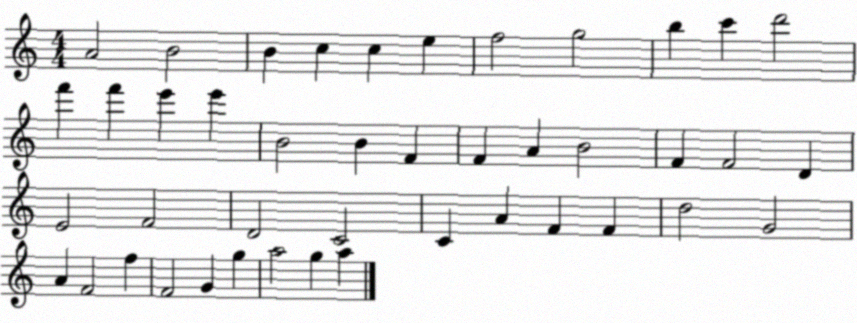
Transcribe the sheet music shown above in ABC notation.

X:1
T:
M:4/4
L:1/8
K:C
A4 B4 | B2 c2 c2 e2 | f4 g4 | b2 c'2 d'4 |
f'2 f'2 e'2 e'2 | B4 B2 F2 | F2 A2 B4 | F2 F4 D2 |
E4 F4 | D4 C4 | C2 A2 F2 F2 | d4 G4 |
A2 F4 f2 | F4 G2 g2 | a4 g2 a2 |]